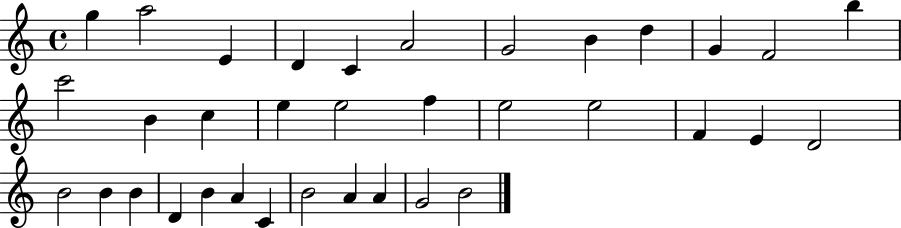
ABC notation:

X:1
T:
M:C
L:1/8
K:C
g2 a4 E2 | D2 C2 A4 | G4 B2 d2 | G2 F4 b2 |
c'4 B2 c2 | e2 e4 f2 | e4 e4 | F2 E2 D4 |
B4 B2 B2 | D2 B2 A2 C2 | B4 A2 A2 | G4 B4 |]